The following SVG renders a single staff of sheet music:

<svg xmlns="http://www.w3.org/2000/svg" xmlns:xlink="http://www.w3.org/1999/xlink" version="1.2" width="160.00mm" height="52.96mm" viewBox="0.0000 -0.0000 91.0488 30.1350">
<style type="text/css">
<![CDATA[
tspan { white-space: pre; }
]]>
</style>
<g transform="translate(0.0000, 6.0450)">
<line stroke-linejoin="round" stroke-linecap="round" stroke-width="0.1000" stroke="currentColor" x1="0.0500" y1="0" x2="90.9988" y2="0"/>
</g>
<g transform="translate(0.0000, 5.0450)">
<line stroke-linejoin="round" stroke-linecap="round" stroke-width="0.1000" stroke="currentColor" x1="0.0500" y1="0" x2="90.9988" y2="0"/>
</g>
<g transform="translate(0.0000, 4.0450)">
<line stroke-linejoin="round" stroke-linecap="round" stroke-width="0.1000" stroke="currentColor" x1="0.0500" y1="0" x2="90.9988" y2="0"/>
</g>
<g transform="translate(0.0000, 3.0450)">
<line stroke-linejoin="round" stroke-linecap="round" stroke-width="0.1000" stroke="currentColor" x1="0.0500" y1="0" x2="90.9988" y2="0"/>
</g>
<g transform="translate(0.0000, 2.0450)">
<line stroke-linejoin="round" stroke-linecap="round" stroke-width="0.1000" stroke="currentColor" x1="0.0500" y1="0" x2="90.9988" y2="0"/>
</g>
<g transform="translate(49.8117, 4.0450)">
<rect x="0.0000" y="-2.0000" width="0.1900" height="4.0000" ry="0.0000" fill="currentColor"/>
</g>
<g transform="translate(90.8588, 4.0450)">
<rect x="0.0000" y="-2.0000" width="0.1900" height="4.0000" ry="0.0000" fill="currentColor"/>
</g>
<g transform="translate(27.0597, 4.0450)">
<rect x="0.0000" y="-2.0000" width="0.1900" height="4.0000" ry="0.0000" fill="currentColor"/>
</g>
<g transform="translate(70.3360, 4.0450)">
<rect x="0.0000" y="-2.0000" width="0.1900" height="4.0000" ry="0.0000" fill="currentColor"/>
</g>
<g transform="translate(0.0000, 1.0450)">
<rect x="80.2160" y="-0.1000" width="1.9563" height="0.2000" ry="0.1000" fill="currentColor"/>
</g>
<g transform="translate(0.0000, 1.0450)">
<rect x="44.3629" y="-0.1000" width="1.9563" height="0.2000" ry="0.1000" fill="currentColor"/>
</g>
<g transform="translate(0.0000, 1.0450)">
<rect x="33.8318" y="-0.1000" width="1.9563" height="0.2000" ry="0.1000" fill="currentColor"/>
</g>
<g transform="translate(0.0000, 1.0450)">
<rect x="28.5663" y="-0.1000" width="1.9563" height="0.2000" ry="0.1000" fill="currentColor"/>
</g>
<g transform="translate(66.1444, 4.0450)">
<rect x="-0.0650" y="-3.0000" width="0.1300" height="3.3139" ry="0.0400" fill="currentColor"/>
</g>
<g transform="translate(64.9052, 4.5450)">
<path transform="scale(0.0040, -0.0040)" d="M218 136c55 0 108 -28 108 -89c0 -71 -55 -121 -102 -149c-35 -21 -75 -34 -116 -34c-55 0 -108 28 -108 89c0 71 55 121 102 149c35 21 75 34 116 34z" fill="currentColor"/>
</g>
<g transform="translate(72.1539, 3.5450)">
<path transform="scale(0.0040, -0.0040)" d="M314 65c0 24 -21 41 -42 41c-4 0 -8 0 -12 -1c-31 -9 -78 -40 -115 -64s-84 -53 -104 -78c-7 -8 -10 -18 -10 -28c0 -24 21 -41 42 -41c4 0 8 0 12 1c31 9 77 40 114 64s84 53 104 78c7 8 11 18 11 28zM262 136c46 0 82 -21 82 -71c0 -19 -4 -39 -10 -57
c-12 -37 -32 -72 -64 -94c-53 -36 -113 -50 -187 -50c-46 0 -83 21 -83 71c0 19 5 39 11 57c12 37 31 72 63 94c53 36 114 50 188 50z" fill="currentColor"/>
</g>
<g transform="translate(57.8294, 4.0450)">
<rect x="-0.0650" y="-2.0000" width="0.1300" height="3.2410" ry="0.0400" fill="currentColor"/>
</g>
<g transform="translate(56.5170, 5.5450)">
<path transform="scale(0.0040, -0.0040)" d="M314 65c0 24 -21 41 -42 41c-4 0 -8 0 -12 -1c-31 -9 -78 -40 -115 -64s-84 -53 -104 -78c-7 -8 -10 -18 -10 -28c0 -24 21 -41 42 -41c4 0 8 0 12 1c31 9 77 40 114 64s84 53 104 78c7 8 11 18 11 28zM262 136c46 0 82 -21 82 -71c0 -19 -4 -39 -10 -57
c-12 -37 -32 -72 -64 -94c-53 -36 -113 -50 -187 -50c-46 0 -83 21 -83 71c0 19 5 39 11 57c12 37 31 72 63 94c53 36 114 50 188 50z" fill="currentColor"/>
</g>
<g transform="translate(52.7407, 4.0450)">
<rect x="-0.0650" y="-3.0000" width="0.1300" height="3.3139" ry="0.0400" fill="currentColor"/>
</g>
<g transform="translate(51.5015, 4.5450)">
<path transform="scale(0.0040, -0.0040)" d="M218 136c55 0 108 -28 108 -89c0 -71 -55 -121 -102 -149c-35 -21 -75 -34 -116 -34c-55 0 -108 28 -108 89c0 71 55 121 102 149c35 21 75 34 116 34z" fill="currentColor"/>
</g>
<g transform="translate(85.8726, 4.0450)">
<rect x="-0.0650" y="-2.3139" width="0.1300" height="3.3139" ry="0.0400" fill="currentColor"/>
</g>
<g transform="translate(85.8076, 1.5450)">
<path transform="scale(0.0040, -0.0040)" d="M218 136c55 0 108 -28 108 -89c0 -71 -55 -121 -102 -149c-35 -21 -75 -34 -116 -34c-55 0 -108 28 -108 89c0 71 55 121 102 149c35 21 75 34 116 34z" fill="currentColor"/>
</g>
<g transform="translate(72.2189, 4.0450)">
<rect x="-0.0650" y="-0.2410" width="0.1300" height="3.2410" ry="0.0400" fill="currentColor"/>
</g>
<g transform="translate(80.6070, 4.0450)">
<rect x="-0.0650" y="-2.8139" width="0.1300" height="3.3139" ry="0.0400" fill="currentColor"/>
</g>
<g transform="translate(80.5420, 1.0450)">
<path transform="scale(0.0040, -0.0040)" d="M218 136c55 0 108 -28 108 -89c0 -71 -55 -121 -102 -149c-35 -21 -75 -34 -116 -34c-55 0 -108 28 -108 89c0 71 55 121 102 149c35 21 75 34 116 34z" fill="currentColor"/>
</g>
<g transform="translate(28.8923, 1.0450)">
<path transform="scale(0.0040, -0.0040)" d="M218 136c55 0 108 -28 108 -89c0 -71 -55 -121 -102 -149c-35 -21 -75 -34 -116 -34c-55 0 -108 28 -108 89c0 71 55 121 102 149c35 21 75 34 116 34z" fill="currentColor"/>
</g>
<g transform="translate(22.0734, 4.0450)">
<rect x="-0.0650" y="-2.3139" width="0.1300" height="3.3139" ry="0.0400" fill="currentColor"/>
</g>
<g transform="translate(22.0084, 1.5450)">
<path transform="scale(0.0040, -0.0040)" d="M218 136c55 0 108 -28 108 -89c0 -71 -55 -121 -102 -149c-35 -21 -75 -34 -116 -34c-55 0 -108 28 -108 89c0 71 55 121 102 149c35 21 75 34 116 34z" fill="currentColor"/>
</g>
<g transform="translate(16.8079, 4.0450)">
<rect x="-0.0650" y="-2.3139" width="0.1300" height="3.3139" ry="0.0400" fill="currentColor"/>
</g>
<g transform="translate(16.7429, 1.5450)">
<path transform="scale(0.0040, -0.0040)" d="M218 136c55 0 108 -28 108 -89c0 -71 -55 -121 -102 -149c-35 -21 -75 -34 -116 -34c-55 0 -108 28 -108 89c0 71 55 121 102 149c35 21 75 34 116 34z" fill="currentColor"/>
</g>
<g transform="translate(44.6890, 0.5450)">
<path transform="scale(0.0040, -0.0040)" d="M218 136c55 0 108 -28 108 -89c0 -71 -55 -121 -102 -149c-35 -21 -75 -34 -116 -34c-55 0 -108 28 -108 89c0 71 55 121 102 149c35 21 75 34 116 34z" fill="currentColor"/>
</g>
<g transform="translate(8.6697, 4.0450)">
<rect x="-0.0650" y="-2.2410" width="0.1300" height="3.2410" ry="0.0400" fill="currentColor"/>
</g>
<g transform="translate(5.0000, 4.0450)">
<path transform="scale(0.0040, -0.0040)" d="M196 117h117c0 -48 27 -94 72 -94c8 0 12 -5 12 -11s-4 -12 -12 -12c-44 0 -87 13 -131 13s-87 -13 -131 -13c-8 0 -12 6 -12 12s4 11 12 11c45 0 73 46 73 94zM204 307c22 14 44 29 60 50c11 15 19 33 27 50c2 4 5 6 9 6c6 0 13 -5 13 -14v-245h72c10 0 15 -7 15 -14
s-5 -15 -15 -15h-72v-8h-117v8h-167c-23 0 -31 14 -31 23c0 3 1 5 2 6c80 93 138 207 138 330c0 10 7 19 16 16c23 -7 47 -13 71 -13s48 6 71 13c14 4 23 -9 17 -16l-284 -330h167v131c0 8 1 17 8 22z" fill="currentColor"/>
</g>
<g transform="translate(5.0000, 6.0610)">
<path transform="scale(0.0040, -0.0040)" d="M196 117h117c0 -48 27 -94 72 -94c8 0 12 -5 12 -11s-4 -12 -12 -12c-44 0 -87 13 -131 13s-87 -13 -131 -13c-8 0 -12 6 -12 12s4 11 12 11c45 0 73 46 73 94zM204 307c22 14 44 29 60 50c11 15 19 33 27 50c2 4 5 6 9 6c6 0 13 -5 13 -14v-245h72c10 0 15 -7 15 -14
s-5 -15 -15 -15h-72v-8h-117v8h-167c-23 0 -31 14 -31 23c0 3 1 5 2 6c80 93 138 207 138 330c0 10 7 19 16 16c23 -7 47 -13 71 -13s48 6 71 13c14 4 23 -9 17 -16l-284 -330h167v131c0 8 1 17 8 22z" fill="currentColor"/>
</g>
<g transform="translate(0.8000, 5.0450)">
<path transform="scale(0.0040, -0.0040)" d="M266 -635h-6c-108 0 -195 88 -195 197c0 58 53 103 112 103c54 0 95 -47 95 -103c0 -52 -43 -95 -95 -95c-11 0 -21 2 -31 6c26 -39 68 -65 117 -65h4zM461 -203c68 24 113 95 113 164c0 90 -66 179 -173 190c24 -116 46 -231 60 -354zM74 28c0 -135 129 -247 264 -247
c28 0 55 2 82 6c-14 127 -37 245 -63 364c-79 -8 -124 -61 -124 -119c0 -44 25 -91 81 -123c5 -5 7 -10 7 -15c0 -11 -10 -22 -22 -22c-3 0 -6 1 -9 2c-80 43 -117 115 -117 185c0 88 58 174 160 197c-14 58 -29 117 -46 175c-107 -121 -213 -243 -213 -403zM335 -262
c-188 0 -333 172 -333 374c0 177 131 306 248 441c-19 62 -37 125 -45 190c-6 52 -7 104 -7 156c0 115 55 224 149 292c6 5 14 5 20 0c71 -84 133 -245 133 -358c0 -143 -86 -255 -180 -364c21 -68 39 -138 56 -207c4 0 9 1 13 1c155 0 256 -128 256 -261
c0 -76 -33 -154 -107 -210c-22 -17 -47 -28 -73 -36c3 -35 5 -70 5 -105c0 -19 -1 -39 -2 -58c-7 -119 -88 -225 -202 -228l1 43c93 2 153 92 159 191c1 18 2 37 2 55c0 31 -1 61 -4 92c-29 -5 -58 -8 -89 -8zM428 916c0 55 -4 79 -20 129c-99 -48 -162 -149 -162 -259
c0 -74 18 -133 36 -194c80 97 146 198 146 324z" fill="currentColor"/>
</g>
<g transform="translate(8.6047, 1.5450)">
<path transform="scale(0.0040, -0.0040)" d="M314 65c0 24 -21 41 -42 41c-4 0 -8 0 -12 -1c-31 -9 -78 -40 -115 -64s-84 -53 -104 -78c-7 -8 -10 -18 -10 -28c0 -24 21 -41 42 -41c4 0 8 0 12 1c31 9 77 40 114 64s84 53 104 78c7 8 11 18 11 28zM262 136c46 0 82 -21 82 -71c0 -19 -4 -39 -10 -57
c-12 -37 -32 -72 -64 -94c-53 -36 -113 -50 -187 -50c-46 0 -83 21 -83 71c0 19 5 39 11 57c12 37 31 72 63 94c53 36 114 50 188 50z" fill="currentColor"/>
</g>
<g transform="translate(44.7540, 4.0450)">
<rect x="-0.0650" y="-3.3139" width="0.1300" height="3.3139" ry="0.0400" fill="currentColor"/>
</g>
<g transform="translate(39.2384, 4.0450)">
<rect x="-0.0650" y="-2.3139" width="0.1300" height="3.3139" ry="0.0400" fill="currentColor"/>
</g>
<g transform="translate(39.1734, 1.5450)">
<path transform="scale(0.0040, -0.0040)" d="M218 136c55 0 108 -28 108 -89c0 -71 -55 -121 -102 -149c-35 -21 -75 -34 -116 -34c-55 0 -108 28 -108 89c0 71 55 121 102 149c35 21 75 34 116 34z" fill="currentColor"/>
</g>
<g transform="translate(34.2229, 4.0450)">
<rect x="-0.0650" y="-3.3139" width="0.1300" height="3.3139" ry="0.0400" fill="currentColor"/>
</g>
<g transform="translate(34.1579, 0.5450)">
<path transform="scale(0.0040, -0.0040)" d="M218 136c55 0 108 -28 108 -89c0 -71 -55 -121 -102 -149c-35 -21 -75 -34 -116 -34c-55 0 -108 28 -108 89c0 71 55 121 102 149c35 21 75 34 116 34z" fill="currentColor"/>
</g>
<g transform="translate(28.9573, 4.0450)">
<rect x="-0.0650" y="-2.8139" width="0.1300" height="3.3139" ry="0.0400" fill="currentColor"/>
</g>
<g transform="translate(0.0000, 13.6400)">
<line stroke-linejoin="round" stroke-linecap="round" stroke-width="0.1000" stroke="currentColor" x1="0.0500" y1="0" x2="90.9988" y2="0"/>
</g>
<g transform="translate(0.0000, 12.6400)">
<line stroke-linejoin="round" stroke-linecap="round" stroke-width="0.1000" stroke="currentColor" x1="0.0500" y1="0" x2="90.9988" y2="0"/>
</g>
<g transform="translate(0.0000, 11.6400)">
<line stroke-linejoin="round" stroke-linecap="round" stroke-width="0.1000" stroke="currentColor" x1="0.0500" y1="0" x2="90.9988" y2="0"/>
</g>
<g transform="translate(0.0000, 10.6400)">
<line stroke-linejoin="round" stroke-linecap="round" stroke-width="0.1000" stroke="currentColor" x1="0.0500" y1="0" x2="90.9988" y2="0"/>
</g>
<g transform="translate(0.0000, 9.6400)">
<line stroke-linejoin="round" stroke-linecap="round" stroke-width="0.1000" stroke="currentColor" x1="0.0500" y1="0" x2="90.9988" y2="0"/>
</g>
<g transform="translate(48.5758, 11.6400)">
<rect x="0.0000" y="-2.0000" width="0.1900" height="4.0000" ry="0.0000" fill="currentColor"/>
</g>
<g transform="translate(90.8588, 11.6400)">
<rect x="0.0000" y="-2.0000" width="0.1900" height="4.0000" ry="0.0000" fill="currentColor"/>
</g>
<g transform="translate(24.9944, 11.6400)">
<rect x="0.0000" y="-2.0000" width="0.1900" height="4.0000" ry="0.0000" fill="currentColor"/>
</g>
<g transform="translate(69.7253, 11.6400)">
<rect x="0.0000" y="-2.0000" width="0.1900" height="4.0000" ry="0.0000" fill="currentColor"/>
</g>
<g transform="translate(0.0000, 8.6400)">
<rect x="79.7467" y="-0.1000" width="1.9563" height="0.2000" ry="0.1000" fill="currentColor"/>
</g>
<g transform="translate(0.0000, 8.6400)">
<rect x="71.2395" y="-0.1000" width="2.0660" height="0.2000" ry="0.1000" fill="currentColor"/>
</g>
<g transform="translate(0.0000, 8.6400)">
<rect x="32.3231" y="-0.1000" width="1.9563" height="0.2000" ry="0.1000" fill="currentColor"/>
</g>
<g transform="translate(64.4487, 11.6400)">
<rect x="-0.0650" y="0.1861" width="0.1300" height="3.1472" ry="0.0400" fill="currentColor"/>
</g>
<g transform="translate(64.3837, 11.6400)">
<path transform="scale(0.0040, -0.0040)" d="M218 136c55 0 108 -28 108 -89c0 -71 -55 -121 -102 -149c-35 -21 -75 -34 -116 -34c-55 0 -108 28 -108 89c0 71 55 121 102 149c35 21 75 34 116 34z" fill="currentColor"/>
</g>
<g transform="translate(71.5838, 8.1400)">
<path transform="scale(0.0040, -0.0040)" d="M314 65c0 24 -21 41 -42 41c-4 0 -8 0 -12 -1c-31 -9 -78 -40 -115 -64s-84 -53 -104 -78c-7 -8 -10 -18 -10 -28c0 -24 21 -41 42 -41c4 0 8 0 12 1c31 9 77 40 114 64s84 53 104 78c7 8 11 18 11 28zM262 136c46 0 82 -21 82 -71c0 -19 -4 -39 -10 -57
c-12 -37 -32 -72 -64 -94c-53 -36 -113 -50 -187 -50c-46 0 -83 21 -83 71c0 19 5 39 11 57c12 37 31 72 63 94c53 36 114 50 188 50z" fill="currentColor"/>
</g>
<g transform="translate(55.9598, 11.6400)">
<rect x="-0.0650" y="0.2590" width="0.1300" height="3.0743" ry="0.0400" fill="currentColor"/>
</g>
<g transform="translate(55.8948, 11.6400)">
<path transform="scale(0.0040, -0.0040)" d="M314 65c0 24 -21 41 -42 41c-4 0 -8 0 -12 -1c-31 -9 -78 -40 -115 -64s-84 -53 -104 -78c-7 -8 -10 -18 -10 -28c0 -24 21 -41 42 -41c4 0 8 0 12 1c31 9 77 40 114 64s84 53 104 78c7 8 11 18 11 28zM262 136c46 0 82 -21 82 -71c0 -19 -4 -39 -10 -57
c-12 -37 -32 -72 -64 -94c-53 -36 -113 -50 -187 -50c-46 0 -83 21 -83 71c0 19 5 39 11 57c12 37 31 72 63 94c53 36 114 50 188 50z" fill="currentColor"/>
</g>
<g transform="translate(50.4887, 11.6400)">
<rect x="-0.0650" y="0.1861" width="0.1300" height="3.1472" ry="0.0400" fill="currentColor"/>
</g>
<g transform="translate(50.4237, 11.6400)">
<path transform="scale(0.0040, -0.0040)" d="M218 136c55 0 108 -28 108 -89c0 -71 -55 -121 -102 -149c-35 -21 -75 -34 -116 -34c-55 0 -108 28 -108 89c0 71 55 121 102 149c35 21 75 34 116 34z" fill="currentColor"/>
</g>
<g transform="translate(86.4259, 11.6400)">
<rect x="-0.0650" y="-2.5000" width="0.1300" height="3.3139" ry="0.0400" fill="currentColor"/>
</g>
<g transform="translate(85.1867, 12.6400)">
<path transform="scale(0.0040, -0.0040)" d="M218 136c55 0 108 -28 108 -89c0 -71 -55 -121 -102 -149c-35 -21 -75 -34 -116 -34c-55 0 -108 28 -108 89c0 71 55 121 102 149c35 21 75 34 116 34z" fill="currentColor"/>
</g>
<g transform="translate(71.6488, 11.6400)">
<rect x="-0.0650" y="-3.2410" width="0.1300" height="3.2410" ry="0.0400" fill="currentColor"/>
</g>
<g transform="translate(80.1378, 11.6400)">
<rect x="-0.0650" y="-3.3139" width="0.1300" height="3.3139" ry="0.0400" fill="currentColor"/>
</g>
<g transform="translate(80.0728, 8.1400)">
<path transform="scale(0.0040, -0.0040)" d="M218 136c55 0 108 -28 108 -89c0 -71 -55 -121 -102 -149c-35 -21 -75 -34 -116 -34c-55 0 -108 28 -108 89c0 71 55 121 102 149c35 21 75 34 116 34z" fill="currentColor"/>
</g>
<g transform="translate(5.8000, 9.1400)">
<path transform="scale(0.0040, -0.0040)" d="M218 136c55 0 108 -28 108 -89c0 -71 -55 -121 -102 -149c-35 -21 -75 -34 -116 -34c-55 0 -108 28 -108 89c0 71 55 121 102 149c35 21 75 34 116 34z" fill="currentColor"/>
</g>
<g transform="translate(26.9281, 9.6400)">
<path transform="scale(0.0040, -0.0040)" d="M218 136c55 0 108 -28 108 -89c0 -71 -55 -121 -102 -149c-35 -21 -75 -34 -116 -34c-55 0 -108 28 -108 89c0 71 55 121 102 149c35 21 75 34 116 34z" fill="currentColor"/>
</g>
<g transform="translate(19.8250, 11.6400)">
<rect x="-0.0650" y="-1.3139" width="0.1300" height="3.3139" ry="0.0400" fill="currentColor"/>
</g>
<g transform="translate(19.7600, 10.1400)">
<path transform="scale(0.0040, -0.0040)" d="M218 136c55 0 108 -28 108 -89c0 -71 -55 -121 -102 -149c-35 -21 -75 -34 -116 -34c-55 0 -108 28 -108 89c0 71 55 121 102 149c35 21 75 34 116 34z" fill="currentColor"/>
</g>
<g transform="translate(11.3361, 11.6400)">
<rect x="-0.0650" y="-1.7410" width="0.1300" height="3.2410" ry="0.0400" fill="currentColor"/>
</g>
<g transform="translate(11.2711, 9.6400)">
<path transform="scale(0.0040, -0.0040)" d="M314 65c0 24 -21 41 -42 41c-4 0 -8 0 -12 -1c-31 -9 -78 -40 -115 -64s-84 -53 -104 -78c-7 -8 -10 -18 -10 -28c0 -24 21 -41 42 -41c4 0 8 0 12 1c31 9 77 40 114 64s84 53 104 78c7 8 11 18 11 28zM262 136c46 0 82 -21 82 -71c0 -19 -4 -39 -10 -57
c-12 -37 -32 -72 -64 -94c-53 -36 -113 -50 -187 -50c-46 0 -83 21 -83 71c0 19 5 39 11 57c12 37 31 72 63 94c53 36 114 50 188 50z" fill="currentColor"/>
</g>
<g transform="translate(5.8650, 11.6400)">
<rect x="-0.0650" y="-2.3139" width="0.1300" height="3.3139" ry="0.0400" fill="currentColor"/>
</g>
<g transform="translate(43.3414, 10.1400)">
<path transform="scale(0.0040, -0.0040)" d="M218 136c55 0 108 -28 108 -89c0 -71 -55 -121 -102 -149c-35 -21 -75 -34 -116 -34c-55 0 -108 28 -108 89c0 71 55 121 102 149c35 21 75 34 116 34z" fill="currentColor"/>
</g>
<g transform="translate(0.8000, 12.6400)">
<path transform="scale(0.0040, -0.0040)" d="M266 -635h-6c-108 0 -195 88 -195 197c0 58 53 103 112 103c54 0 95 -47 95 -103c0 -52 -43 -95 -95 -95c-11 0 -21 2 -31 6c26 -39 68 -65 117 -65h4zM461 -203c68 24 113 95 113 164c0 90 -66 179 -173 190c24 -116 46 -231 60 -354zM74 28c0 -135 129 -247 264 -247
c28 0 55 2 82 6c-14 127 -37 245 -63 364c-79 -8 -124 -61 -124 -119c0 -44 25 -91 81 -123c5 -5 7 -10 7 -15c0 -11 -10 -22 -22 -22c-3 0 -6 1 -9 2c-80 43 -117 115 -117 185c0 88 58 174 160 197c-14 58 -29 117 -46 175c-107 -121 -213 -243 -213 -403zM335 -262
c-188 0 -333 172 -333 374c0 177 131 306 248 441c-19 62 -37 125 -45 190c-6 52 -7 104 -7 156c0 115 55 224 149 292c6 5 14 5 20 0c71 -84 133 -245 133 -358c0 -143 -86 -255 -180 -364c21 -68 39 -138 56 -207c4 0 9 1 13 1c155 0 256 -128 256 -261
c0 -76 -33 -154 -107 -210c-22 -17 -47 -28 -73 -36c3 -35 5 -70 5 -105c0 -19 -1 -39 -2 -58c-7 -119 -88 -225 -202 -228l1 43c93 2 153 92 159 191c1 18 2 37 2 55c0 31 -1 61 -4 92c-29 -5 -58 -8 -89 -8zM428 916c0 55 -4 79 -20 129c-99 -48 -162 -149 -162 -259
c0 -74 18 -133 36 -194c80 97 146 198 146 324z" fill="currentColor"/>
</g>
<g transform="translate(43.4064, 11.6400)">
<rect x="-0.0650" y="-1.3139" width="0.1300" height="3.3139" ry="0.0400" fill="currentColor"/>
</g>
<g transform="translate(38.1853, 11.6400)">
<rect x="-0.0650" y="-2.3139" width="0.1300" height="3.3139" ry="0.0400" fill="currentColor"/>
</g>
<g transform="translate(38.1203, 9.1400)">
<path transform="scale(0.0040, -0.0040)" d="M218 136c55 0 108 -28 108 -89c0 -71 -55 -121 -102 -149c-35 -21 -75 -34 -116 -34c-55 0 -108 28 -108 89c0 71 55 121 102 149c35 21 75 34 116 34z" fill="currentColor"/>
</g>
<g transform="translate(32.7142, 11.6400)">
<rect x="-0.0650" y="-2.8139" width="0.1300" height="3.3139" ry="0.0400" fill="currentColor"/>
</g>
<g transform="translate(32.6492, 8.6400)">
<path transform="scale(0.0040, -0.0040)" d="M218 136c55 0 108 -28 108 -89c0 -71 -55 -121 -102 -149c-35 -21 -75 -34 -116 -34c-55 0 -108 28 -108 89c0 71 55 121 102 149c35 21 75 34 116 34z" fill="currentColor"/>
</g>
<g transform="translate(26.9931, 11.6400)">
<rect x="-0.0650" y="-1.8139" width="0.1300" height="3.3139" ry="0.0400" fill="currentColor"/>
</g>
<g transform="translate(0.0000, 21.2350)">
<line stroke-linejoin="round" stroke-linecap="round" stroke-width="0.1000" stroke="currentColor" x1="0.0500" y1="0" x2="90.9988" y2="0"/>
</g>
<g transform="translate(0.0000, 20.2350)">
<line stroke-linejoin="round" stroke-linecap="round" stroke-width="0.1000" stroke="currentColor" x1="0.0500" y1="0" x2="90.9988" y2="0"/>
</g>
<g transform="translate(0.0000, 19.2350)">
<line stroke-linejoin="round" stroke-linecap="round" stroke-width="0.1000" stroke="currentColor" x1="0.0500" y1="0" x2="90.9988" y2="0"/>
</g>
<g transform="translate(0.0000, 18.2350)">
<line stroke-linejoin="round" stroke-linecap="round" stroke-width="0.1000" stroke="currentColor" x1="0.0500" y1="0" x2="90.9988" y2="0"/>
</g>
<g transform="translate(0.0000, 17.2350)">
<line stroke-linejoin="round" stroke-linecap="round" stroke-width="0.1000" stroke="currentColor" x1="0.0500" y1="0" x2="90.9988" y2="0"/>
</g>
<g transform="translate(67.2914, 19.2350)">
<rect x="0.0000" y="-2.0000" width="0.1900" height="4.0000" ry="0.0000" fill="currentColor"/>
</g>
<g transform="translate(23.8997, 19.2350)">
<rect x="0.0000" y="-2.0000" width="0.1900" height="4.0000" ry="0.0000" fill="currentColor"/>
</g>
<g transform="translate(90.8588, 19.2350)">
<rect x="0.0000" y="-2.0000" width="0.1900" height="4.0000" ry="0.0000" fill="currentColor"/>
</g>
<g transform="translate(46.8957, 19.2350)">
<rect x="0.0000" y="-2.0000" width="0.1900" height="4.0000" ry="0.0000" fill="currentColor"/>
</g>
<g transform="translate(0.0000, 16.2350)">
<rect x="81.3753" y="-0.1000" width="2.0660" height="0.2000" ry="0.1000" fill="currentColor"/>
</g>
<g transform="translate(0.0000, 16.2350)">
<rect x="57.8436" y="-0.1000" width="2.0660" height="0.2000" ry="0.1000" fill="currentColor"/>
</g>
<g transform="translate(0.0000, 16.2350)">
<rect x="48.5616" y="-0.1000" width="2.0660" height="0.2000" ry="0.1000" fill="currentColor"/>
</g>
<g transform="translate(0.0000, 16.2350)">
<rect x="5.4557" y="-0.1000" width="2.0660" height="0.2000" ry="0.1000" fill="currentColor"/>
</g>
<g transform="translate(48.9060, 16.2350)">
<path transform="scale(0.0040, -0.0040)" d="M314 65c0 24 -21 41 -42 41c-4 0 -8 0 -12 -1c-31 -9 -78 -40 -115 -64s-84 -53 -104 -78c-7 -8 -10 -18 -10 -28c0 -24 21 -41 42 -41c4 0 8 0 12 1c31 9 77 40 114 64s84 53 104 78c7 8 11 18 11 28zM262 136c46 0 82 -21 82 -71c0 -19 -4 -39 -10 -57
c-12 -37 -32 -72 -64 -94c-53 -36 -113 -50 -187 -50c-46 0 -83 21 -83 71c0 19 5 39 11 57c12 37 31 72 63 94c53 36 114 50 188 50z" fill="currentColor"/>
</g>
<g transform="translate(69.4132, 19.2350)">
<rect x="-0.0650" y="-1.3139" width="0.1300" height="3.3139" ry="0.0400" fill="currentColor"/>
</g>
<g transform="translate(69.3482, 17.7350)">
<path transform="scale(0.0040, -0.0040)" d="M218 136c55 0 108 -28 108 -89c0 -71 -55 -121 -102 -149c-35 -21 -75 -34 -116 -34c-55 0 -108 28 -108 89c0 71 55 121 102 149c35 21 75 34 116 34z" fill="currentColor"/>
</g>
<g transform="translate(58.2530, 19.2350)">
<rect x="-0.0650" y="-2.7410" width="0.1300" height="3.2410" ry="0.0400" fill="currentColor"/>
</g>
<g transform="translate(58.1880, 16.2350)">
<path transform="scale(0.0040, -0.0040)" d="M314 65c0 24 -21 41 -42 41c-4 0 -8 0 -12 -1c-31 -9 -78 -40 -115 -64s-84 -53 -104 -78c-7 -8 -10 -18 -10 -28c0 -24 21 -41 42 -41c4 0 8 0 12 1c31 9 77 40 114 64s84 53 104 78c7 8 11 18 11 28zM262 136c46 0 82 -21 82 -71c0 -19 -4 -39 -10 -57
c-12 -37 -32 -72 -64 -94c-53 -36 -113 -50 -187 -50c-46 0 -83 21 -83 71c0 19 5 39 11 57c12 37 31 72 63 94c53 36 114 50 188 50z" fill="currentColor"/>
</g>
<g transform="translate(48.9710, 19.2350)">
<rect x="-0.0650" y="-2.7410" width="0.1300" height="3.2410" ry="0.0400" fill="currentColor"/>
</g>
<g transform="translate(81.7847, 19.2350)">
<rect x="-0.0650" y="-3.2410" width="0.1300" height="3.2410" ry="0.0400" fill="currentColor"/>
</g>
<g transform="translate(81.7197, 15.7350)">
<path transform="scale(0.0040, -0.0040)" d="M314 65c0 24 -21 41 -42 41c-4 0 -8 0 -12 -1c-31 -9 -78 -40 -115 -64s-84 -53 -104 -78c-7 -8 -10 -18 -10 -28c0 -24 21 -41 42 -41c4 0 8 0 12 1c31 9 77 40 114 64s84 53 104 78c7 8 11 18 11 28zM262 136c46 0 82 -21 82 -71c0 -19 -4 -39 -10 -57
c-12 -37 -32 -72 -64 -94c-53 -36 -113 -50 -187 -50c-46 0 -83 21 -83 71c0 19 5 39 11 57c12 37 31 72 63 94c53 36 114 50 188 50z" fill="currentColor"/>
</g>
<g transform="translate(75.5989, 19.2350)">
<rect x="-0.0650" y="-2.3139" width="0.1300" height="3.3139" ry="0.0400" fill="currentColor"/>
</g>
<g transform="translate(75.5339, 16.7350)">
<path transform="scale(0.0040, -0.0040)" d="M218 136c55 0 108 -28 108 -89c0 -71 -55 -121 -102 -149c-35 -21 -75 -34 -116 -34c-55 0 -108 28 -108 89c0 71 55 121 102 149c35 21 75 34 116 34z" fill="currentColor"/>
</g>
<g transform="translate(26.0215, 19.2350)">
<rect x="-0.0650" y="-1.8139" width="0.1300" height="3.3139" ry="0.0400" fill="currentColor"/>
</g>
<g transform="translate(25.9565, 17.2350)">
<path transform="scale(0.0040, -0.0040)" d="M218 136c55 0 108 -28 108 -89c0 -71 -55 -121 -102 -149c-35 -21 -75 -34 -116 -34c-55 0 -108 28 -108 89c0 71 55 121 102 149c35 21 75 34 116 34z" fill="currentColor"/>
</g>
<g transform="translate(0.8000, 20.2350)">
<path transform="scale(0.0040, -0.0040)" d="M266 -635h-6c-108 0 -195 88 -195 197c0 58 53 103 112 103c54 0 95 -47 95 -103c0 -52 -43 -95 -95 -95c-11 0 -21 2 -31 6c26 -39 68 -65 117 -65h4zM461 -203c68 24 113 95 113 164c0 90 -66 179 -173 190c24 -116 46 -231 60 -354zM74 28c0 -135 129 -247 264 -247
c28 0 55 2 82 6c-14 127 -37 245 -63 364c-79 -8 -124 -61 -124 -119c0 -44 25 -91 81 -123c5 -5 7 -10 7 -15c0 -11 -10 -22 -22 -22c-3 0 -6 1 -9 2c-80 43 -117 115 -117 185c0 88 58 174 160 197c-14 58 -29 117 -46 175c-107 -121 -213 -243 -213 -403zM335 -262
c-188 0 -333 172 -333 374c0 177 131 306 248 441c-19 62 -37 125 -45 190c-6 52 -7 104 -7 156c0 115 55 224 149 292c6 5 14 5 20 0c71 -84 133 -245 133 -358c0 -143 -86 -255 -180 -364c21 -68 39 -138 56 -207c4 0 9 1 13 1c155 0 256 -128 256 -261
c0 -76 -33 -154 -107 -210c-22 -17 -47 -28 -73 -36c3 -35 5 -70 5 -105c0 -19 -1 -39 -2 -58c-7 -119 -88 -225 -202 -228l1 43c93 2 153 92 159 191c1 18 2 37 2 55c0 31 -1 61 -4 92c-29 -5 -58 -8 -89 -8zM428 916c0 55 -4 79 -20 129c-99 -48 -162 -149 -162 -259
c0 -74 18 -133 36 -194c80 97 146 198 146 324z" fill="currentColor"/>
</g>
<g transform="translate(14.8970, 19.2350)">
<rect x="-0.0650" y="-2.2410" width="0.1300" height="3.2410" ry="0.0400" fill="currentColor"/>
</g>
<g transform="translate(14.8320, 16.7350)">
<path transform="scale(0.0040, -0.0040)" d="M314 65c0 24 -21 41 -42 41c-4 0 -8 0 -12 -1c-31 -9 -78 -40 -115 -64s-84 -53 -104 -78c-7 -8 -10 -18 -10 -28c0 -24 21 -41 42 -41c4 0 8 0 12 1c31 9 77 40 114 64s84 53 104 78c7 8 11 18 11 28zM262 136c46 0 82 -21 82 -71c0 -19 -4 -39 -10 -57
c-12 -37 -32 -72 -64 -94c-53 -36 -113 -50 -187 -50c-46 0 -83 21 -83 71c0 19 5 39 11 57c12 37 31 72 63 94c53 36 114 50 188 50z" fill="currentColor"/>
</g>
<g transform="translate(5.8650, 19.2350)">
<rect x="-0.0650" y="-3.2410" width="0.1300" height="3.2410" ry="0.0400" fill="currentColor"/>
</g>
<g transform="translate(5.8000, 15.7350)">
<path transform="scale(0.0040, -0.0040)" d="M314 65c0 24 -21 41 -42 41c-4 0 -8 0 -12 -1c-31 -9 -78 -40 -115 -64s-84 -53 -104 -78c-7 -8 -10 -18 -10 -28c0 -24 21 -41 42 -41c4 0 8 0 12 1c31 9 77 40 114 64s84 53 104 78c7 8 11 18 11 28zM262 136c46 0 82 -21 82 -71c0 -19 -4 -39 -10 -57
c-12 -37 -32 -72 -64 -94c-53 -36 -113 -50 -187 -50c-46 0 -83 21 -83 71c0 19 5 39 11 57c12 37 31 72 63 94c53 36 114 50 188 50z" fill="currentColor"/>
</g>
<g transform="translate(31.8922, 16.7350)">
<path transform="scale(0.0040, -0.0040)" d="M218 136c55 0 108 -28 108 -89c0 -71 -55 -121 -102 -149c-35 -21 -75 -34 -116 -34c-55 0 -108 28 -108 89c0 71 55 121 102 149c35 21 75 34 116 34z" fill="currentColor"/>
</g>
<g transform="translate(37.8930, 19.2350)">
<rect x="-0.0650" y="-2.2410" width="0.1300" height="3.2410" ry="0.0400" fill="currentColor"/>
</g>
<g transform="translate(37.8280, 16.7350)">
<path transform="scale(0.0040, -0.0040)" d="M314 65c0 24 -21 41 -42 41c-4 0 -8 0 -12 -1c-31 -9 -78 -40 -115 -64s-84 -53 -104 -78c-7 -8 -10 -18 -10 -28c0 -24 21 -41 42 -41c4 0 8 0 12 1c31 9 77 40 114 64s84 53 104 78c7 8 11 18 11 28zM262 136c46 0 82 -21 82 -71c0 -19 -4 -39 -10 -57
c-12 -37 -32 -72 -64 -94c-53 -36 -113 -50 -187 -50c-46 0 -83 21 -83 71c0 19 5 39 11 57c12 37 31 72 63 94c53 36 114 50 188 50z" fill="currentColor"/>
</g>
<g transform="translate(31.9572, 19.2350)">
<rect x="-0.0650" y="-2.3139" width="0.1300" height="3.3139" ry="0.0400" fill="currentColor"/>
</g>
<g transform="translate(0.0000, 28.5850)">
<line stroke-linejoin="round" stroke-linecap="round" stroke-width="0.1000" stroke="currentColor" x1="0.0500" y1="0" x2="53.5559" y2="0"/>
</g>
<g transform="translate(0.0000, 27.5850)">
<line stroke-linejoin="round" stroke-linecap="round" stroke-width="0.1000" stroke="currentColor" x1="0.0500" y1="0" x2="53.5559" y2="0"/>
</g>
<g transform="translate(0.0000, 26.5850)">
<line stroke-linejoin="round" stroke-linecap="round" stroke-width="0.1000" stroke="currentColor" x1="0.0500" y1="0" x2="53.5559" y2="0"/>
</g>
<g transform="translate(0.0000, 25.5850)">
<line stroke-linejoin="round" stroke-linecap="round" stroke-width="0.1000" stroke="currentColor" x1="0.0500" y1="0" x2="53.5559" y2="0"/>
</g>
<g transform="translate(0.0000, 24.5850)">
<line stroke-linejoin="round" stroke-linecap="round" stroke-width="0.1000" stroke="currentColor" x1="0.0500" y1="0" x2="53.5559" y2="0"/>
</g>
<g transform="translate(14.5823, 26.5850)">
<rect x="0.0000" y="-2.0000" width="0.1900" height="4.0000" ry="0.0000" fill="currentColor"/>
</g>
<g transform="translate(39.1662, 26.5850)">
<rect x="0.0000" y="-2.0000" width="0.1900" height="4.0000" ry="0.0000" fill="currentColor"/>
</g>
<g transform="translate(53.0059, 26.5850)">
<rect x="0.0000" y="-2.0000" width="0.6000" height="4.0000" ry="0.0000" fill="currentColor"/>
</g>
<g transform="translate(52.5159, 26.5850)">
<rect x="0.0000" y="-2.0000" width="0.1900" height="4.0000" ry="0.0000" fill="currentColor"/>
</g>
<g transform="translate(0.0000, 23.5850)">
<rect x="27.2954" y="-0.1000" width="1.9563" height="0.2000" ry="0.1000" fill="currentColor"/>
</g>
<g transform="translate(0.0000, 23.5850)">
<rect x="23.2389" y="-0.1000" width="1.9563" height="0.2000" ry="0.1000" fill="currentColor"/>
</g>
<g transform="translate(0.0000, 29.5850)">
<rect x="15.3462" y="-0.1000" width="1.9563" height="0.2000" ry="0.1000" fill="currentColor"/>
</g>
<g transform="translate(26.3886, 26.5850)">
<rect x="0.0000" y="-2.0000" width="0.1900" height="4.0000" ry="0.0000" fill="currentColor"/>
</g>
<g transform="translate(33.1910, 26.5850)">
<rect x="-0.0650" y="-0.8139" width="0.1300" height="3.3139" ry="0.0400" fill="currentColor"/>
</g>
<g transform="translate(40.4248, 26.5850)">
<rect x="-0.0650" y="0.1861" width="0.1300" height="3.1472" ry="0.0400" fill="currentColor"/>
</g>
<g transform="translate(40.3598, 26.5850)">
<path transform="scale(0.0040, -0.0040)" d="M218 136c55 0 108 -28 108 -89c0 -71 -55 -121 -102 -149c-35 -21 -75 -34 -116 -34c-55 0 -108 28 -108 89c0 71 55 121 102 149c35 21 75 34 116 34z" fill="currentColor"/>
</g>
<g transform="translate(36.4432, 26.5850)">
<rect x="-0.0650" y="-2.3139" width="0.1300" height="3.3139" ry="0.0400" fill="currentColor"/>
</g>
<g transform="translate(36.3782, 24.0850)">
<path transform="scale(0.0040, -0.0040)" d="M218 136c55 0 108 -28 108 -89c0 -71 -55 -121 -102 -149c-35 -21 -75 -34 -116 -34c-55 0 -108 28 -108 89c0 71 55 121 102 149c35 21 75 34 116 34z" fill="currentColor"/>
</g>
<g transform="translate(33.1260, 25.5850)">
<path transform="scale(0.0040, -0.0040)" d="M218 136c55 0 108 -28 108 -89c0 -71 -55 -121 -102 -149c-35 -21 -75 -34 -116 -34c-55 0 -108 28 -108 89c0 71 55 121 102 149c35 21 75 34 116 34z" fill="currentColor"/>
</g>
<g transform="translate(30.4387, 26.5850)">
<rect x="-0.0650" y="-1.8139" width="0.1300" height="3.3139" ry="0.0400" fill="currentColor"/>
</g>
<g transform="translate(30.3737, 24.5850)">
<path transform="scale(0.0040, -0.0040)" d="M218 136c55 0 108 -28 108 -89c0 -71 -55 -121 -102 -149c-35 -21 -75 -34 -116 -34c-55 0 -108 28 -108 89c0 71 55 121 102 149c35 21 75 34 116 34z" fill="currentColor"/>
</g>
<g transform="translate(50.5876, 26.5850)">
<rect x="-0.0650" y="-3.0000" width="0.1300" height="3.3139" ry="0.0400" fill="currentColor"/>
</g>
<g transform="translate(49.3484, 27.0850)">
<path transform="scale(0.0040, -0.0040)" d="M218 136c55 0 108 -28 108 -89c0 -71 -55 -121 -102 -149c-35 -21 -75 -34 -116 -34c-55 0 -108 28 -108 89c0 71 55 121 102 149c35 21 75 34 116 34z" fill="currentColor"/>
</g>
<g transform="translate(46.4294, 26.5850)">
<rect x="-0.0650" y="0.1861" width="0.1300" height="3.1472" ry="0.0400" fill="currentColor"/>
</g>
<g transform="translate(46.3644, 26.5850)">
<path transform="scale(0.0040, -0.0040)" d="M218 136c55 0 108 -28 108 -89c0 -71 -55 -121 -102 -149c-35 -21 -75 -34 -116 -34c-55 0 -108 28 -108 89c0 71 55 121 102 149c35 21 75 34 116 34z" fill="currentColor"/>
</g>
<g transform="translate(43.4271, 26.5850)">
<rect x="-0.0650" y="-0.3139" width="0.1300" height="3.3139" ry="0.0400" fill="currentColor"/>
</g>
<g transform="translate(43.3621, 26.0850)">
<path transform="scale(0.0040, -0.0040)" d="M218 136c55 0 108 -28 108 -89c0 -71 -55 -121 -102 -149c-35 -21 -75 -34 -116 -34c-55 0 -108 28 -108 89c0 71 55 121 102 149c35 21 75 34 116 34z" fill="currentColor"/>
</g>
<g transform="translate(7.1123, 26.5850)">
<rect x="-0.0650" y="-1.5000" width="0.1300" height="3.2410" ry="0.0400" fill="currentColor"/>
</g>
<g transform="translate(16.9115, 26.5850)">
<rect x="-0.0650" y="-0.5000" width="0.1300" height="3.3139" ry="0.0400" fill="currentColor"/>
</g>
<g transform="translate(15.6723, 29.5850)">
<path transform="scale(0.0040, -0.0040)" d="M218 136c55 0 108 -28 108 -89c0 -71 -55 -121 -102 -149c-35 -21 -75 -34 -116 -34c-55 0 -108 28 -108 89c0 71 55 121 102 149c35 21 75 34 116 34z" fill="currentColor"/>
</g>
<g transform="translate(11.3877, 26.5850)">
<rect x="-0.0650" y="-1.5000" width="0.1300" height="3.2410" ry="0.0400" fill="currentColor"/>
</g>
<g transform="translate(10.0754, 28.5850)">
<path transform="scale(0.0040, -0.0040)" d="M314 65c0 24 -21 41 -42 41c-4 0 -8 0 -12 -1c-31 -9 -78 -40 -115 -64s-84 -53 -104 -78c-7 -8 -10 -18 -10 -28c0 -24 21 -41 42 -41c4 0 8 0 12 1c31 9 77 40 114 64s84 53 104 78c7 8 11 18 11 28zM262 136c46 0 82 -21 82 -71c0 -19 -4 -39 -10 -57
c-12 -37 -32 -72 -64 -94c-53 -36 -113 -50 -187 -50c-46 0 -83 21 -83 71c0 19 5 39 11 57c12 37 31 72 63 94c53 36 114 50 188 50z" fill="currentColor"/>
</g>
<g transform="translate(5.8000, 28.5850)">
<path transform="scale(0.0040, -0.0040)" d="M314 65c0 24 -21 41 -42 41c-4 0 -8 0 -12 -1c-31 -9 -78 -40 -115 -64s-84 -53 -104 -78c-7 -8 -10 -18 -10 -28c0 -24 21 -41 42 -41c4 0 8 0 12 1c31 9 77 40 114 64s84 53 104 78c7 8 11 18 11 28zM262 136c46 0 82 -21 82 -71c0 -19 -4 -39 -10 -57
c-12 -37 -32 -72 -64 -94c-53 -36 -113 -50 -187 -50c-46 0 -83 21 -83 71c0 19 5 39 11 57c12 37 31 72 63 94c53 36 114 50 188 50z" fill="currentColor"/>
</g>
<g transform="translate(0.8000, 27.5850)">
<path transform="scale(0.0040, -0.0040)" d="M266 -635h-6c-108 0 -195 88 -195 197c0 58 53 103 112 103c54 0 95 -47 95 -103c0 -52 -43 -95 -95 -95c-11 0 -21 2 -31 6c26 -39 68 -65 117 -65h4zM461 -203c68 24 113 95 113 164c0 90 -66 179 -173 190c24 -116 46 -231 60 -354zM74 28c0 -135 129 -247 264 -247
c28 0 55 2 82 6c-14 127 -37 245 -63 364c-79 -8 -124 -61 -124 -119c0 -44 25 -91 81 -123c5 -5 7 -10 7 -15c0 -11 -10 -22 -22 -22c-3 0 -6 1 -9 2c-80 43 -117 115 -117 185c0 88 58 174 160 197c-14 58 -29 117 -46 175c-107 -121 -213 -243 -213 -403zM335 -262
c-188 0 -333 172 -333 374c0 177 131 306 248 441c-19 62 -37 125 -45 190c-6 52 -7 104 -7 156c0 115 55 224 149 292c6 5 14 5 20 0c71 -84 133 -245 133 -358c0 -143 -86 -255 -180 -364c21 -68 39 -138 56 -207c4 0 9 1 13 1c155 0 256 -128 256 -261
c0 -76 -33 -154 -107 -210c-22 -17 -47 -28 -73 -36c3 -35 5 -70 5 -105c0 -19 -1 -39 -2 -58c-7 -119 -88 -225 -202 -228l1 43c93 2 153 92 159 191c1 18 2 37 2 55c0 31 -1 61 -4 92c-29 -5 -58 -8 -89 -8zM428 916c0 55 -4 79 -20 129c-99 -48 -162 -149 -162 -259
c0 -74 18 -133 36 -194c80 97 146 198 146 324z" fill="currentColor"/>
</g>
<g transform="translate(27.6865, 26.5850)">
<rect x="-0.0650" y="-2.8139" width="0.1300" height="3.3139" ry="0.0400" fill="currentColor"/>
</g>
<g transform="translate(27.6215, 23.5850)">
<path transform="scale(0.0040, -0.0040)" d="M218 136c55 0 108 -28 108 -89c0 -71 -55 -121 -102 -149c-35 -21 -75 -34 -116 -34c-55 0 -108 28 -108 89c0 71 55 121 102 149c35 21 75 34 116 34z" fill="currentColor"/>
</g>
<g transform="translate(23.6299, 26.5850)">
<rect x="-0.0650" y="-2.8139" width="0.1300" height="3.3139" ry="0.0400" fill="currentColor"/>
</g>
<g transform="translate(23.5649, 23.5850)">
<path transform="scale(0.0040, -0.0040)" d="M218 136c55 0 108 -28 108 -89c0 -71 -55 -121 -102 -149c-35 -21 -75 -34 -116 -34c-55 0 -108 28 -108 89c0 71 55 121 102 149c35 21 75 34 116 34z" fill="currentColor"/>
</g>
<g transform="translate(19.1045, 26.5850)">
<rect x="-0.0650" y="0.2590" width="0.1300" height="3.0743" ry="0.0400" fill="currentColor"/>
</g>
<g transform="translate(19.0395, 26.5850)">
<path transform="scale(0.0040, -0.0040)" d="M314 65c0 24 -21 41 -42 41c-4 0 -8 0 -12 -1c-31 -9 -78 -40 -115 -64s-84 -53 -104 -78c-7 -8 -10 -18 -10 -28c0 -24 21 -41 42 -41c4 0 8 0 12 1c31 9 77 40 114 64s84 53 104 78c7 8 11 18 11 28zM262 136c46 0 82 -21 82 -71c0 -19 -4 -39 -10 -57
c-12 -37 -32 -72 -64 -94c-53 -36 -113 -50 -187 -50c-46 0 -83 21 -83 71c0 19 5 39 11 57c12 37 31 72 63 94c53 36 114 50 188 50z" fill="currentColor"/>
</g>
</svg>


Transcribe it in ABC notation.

X:1
T:
M:4/4
L:1/8
K:C
g4 g2 g2 | a2 b2 g2 b2 | A2 F4 A2 | c4 a2 g2 |
g2 f4 e2 | f2 a2 g2 e2 | B2 B4 B2 | b4 b2 G2 |
b4 g4 | f2 g2 g4 | a4 a4 | e2 g2 b4 |
E4 E4 | C2 B4 a2 | a2 f2 d2 g2 | B2 c2 B2 A2 |]